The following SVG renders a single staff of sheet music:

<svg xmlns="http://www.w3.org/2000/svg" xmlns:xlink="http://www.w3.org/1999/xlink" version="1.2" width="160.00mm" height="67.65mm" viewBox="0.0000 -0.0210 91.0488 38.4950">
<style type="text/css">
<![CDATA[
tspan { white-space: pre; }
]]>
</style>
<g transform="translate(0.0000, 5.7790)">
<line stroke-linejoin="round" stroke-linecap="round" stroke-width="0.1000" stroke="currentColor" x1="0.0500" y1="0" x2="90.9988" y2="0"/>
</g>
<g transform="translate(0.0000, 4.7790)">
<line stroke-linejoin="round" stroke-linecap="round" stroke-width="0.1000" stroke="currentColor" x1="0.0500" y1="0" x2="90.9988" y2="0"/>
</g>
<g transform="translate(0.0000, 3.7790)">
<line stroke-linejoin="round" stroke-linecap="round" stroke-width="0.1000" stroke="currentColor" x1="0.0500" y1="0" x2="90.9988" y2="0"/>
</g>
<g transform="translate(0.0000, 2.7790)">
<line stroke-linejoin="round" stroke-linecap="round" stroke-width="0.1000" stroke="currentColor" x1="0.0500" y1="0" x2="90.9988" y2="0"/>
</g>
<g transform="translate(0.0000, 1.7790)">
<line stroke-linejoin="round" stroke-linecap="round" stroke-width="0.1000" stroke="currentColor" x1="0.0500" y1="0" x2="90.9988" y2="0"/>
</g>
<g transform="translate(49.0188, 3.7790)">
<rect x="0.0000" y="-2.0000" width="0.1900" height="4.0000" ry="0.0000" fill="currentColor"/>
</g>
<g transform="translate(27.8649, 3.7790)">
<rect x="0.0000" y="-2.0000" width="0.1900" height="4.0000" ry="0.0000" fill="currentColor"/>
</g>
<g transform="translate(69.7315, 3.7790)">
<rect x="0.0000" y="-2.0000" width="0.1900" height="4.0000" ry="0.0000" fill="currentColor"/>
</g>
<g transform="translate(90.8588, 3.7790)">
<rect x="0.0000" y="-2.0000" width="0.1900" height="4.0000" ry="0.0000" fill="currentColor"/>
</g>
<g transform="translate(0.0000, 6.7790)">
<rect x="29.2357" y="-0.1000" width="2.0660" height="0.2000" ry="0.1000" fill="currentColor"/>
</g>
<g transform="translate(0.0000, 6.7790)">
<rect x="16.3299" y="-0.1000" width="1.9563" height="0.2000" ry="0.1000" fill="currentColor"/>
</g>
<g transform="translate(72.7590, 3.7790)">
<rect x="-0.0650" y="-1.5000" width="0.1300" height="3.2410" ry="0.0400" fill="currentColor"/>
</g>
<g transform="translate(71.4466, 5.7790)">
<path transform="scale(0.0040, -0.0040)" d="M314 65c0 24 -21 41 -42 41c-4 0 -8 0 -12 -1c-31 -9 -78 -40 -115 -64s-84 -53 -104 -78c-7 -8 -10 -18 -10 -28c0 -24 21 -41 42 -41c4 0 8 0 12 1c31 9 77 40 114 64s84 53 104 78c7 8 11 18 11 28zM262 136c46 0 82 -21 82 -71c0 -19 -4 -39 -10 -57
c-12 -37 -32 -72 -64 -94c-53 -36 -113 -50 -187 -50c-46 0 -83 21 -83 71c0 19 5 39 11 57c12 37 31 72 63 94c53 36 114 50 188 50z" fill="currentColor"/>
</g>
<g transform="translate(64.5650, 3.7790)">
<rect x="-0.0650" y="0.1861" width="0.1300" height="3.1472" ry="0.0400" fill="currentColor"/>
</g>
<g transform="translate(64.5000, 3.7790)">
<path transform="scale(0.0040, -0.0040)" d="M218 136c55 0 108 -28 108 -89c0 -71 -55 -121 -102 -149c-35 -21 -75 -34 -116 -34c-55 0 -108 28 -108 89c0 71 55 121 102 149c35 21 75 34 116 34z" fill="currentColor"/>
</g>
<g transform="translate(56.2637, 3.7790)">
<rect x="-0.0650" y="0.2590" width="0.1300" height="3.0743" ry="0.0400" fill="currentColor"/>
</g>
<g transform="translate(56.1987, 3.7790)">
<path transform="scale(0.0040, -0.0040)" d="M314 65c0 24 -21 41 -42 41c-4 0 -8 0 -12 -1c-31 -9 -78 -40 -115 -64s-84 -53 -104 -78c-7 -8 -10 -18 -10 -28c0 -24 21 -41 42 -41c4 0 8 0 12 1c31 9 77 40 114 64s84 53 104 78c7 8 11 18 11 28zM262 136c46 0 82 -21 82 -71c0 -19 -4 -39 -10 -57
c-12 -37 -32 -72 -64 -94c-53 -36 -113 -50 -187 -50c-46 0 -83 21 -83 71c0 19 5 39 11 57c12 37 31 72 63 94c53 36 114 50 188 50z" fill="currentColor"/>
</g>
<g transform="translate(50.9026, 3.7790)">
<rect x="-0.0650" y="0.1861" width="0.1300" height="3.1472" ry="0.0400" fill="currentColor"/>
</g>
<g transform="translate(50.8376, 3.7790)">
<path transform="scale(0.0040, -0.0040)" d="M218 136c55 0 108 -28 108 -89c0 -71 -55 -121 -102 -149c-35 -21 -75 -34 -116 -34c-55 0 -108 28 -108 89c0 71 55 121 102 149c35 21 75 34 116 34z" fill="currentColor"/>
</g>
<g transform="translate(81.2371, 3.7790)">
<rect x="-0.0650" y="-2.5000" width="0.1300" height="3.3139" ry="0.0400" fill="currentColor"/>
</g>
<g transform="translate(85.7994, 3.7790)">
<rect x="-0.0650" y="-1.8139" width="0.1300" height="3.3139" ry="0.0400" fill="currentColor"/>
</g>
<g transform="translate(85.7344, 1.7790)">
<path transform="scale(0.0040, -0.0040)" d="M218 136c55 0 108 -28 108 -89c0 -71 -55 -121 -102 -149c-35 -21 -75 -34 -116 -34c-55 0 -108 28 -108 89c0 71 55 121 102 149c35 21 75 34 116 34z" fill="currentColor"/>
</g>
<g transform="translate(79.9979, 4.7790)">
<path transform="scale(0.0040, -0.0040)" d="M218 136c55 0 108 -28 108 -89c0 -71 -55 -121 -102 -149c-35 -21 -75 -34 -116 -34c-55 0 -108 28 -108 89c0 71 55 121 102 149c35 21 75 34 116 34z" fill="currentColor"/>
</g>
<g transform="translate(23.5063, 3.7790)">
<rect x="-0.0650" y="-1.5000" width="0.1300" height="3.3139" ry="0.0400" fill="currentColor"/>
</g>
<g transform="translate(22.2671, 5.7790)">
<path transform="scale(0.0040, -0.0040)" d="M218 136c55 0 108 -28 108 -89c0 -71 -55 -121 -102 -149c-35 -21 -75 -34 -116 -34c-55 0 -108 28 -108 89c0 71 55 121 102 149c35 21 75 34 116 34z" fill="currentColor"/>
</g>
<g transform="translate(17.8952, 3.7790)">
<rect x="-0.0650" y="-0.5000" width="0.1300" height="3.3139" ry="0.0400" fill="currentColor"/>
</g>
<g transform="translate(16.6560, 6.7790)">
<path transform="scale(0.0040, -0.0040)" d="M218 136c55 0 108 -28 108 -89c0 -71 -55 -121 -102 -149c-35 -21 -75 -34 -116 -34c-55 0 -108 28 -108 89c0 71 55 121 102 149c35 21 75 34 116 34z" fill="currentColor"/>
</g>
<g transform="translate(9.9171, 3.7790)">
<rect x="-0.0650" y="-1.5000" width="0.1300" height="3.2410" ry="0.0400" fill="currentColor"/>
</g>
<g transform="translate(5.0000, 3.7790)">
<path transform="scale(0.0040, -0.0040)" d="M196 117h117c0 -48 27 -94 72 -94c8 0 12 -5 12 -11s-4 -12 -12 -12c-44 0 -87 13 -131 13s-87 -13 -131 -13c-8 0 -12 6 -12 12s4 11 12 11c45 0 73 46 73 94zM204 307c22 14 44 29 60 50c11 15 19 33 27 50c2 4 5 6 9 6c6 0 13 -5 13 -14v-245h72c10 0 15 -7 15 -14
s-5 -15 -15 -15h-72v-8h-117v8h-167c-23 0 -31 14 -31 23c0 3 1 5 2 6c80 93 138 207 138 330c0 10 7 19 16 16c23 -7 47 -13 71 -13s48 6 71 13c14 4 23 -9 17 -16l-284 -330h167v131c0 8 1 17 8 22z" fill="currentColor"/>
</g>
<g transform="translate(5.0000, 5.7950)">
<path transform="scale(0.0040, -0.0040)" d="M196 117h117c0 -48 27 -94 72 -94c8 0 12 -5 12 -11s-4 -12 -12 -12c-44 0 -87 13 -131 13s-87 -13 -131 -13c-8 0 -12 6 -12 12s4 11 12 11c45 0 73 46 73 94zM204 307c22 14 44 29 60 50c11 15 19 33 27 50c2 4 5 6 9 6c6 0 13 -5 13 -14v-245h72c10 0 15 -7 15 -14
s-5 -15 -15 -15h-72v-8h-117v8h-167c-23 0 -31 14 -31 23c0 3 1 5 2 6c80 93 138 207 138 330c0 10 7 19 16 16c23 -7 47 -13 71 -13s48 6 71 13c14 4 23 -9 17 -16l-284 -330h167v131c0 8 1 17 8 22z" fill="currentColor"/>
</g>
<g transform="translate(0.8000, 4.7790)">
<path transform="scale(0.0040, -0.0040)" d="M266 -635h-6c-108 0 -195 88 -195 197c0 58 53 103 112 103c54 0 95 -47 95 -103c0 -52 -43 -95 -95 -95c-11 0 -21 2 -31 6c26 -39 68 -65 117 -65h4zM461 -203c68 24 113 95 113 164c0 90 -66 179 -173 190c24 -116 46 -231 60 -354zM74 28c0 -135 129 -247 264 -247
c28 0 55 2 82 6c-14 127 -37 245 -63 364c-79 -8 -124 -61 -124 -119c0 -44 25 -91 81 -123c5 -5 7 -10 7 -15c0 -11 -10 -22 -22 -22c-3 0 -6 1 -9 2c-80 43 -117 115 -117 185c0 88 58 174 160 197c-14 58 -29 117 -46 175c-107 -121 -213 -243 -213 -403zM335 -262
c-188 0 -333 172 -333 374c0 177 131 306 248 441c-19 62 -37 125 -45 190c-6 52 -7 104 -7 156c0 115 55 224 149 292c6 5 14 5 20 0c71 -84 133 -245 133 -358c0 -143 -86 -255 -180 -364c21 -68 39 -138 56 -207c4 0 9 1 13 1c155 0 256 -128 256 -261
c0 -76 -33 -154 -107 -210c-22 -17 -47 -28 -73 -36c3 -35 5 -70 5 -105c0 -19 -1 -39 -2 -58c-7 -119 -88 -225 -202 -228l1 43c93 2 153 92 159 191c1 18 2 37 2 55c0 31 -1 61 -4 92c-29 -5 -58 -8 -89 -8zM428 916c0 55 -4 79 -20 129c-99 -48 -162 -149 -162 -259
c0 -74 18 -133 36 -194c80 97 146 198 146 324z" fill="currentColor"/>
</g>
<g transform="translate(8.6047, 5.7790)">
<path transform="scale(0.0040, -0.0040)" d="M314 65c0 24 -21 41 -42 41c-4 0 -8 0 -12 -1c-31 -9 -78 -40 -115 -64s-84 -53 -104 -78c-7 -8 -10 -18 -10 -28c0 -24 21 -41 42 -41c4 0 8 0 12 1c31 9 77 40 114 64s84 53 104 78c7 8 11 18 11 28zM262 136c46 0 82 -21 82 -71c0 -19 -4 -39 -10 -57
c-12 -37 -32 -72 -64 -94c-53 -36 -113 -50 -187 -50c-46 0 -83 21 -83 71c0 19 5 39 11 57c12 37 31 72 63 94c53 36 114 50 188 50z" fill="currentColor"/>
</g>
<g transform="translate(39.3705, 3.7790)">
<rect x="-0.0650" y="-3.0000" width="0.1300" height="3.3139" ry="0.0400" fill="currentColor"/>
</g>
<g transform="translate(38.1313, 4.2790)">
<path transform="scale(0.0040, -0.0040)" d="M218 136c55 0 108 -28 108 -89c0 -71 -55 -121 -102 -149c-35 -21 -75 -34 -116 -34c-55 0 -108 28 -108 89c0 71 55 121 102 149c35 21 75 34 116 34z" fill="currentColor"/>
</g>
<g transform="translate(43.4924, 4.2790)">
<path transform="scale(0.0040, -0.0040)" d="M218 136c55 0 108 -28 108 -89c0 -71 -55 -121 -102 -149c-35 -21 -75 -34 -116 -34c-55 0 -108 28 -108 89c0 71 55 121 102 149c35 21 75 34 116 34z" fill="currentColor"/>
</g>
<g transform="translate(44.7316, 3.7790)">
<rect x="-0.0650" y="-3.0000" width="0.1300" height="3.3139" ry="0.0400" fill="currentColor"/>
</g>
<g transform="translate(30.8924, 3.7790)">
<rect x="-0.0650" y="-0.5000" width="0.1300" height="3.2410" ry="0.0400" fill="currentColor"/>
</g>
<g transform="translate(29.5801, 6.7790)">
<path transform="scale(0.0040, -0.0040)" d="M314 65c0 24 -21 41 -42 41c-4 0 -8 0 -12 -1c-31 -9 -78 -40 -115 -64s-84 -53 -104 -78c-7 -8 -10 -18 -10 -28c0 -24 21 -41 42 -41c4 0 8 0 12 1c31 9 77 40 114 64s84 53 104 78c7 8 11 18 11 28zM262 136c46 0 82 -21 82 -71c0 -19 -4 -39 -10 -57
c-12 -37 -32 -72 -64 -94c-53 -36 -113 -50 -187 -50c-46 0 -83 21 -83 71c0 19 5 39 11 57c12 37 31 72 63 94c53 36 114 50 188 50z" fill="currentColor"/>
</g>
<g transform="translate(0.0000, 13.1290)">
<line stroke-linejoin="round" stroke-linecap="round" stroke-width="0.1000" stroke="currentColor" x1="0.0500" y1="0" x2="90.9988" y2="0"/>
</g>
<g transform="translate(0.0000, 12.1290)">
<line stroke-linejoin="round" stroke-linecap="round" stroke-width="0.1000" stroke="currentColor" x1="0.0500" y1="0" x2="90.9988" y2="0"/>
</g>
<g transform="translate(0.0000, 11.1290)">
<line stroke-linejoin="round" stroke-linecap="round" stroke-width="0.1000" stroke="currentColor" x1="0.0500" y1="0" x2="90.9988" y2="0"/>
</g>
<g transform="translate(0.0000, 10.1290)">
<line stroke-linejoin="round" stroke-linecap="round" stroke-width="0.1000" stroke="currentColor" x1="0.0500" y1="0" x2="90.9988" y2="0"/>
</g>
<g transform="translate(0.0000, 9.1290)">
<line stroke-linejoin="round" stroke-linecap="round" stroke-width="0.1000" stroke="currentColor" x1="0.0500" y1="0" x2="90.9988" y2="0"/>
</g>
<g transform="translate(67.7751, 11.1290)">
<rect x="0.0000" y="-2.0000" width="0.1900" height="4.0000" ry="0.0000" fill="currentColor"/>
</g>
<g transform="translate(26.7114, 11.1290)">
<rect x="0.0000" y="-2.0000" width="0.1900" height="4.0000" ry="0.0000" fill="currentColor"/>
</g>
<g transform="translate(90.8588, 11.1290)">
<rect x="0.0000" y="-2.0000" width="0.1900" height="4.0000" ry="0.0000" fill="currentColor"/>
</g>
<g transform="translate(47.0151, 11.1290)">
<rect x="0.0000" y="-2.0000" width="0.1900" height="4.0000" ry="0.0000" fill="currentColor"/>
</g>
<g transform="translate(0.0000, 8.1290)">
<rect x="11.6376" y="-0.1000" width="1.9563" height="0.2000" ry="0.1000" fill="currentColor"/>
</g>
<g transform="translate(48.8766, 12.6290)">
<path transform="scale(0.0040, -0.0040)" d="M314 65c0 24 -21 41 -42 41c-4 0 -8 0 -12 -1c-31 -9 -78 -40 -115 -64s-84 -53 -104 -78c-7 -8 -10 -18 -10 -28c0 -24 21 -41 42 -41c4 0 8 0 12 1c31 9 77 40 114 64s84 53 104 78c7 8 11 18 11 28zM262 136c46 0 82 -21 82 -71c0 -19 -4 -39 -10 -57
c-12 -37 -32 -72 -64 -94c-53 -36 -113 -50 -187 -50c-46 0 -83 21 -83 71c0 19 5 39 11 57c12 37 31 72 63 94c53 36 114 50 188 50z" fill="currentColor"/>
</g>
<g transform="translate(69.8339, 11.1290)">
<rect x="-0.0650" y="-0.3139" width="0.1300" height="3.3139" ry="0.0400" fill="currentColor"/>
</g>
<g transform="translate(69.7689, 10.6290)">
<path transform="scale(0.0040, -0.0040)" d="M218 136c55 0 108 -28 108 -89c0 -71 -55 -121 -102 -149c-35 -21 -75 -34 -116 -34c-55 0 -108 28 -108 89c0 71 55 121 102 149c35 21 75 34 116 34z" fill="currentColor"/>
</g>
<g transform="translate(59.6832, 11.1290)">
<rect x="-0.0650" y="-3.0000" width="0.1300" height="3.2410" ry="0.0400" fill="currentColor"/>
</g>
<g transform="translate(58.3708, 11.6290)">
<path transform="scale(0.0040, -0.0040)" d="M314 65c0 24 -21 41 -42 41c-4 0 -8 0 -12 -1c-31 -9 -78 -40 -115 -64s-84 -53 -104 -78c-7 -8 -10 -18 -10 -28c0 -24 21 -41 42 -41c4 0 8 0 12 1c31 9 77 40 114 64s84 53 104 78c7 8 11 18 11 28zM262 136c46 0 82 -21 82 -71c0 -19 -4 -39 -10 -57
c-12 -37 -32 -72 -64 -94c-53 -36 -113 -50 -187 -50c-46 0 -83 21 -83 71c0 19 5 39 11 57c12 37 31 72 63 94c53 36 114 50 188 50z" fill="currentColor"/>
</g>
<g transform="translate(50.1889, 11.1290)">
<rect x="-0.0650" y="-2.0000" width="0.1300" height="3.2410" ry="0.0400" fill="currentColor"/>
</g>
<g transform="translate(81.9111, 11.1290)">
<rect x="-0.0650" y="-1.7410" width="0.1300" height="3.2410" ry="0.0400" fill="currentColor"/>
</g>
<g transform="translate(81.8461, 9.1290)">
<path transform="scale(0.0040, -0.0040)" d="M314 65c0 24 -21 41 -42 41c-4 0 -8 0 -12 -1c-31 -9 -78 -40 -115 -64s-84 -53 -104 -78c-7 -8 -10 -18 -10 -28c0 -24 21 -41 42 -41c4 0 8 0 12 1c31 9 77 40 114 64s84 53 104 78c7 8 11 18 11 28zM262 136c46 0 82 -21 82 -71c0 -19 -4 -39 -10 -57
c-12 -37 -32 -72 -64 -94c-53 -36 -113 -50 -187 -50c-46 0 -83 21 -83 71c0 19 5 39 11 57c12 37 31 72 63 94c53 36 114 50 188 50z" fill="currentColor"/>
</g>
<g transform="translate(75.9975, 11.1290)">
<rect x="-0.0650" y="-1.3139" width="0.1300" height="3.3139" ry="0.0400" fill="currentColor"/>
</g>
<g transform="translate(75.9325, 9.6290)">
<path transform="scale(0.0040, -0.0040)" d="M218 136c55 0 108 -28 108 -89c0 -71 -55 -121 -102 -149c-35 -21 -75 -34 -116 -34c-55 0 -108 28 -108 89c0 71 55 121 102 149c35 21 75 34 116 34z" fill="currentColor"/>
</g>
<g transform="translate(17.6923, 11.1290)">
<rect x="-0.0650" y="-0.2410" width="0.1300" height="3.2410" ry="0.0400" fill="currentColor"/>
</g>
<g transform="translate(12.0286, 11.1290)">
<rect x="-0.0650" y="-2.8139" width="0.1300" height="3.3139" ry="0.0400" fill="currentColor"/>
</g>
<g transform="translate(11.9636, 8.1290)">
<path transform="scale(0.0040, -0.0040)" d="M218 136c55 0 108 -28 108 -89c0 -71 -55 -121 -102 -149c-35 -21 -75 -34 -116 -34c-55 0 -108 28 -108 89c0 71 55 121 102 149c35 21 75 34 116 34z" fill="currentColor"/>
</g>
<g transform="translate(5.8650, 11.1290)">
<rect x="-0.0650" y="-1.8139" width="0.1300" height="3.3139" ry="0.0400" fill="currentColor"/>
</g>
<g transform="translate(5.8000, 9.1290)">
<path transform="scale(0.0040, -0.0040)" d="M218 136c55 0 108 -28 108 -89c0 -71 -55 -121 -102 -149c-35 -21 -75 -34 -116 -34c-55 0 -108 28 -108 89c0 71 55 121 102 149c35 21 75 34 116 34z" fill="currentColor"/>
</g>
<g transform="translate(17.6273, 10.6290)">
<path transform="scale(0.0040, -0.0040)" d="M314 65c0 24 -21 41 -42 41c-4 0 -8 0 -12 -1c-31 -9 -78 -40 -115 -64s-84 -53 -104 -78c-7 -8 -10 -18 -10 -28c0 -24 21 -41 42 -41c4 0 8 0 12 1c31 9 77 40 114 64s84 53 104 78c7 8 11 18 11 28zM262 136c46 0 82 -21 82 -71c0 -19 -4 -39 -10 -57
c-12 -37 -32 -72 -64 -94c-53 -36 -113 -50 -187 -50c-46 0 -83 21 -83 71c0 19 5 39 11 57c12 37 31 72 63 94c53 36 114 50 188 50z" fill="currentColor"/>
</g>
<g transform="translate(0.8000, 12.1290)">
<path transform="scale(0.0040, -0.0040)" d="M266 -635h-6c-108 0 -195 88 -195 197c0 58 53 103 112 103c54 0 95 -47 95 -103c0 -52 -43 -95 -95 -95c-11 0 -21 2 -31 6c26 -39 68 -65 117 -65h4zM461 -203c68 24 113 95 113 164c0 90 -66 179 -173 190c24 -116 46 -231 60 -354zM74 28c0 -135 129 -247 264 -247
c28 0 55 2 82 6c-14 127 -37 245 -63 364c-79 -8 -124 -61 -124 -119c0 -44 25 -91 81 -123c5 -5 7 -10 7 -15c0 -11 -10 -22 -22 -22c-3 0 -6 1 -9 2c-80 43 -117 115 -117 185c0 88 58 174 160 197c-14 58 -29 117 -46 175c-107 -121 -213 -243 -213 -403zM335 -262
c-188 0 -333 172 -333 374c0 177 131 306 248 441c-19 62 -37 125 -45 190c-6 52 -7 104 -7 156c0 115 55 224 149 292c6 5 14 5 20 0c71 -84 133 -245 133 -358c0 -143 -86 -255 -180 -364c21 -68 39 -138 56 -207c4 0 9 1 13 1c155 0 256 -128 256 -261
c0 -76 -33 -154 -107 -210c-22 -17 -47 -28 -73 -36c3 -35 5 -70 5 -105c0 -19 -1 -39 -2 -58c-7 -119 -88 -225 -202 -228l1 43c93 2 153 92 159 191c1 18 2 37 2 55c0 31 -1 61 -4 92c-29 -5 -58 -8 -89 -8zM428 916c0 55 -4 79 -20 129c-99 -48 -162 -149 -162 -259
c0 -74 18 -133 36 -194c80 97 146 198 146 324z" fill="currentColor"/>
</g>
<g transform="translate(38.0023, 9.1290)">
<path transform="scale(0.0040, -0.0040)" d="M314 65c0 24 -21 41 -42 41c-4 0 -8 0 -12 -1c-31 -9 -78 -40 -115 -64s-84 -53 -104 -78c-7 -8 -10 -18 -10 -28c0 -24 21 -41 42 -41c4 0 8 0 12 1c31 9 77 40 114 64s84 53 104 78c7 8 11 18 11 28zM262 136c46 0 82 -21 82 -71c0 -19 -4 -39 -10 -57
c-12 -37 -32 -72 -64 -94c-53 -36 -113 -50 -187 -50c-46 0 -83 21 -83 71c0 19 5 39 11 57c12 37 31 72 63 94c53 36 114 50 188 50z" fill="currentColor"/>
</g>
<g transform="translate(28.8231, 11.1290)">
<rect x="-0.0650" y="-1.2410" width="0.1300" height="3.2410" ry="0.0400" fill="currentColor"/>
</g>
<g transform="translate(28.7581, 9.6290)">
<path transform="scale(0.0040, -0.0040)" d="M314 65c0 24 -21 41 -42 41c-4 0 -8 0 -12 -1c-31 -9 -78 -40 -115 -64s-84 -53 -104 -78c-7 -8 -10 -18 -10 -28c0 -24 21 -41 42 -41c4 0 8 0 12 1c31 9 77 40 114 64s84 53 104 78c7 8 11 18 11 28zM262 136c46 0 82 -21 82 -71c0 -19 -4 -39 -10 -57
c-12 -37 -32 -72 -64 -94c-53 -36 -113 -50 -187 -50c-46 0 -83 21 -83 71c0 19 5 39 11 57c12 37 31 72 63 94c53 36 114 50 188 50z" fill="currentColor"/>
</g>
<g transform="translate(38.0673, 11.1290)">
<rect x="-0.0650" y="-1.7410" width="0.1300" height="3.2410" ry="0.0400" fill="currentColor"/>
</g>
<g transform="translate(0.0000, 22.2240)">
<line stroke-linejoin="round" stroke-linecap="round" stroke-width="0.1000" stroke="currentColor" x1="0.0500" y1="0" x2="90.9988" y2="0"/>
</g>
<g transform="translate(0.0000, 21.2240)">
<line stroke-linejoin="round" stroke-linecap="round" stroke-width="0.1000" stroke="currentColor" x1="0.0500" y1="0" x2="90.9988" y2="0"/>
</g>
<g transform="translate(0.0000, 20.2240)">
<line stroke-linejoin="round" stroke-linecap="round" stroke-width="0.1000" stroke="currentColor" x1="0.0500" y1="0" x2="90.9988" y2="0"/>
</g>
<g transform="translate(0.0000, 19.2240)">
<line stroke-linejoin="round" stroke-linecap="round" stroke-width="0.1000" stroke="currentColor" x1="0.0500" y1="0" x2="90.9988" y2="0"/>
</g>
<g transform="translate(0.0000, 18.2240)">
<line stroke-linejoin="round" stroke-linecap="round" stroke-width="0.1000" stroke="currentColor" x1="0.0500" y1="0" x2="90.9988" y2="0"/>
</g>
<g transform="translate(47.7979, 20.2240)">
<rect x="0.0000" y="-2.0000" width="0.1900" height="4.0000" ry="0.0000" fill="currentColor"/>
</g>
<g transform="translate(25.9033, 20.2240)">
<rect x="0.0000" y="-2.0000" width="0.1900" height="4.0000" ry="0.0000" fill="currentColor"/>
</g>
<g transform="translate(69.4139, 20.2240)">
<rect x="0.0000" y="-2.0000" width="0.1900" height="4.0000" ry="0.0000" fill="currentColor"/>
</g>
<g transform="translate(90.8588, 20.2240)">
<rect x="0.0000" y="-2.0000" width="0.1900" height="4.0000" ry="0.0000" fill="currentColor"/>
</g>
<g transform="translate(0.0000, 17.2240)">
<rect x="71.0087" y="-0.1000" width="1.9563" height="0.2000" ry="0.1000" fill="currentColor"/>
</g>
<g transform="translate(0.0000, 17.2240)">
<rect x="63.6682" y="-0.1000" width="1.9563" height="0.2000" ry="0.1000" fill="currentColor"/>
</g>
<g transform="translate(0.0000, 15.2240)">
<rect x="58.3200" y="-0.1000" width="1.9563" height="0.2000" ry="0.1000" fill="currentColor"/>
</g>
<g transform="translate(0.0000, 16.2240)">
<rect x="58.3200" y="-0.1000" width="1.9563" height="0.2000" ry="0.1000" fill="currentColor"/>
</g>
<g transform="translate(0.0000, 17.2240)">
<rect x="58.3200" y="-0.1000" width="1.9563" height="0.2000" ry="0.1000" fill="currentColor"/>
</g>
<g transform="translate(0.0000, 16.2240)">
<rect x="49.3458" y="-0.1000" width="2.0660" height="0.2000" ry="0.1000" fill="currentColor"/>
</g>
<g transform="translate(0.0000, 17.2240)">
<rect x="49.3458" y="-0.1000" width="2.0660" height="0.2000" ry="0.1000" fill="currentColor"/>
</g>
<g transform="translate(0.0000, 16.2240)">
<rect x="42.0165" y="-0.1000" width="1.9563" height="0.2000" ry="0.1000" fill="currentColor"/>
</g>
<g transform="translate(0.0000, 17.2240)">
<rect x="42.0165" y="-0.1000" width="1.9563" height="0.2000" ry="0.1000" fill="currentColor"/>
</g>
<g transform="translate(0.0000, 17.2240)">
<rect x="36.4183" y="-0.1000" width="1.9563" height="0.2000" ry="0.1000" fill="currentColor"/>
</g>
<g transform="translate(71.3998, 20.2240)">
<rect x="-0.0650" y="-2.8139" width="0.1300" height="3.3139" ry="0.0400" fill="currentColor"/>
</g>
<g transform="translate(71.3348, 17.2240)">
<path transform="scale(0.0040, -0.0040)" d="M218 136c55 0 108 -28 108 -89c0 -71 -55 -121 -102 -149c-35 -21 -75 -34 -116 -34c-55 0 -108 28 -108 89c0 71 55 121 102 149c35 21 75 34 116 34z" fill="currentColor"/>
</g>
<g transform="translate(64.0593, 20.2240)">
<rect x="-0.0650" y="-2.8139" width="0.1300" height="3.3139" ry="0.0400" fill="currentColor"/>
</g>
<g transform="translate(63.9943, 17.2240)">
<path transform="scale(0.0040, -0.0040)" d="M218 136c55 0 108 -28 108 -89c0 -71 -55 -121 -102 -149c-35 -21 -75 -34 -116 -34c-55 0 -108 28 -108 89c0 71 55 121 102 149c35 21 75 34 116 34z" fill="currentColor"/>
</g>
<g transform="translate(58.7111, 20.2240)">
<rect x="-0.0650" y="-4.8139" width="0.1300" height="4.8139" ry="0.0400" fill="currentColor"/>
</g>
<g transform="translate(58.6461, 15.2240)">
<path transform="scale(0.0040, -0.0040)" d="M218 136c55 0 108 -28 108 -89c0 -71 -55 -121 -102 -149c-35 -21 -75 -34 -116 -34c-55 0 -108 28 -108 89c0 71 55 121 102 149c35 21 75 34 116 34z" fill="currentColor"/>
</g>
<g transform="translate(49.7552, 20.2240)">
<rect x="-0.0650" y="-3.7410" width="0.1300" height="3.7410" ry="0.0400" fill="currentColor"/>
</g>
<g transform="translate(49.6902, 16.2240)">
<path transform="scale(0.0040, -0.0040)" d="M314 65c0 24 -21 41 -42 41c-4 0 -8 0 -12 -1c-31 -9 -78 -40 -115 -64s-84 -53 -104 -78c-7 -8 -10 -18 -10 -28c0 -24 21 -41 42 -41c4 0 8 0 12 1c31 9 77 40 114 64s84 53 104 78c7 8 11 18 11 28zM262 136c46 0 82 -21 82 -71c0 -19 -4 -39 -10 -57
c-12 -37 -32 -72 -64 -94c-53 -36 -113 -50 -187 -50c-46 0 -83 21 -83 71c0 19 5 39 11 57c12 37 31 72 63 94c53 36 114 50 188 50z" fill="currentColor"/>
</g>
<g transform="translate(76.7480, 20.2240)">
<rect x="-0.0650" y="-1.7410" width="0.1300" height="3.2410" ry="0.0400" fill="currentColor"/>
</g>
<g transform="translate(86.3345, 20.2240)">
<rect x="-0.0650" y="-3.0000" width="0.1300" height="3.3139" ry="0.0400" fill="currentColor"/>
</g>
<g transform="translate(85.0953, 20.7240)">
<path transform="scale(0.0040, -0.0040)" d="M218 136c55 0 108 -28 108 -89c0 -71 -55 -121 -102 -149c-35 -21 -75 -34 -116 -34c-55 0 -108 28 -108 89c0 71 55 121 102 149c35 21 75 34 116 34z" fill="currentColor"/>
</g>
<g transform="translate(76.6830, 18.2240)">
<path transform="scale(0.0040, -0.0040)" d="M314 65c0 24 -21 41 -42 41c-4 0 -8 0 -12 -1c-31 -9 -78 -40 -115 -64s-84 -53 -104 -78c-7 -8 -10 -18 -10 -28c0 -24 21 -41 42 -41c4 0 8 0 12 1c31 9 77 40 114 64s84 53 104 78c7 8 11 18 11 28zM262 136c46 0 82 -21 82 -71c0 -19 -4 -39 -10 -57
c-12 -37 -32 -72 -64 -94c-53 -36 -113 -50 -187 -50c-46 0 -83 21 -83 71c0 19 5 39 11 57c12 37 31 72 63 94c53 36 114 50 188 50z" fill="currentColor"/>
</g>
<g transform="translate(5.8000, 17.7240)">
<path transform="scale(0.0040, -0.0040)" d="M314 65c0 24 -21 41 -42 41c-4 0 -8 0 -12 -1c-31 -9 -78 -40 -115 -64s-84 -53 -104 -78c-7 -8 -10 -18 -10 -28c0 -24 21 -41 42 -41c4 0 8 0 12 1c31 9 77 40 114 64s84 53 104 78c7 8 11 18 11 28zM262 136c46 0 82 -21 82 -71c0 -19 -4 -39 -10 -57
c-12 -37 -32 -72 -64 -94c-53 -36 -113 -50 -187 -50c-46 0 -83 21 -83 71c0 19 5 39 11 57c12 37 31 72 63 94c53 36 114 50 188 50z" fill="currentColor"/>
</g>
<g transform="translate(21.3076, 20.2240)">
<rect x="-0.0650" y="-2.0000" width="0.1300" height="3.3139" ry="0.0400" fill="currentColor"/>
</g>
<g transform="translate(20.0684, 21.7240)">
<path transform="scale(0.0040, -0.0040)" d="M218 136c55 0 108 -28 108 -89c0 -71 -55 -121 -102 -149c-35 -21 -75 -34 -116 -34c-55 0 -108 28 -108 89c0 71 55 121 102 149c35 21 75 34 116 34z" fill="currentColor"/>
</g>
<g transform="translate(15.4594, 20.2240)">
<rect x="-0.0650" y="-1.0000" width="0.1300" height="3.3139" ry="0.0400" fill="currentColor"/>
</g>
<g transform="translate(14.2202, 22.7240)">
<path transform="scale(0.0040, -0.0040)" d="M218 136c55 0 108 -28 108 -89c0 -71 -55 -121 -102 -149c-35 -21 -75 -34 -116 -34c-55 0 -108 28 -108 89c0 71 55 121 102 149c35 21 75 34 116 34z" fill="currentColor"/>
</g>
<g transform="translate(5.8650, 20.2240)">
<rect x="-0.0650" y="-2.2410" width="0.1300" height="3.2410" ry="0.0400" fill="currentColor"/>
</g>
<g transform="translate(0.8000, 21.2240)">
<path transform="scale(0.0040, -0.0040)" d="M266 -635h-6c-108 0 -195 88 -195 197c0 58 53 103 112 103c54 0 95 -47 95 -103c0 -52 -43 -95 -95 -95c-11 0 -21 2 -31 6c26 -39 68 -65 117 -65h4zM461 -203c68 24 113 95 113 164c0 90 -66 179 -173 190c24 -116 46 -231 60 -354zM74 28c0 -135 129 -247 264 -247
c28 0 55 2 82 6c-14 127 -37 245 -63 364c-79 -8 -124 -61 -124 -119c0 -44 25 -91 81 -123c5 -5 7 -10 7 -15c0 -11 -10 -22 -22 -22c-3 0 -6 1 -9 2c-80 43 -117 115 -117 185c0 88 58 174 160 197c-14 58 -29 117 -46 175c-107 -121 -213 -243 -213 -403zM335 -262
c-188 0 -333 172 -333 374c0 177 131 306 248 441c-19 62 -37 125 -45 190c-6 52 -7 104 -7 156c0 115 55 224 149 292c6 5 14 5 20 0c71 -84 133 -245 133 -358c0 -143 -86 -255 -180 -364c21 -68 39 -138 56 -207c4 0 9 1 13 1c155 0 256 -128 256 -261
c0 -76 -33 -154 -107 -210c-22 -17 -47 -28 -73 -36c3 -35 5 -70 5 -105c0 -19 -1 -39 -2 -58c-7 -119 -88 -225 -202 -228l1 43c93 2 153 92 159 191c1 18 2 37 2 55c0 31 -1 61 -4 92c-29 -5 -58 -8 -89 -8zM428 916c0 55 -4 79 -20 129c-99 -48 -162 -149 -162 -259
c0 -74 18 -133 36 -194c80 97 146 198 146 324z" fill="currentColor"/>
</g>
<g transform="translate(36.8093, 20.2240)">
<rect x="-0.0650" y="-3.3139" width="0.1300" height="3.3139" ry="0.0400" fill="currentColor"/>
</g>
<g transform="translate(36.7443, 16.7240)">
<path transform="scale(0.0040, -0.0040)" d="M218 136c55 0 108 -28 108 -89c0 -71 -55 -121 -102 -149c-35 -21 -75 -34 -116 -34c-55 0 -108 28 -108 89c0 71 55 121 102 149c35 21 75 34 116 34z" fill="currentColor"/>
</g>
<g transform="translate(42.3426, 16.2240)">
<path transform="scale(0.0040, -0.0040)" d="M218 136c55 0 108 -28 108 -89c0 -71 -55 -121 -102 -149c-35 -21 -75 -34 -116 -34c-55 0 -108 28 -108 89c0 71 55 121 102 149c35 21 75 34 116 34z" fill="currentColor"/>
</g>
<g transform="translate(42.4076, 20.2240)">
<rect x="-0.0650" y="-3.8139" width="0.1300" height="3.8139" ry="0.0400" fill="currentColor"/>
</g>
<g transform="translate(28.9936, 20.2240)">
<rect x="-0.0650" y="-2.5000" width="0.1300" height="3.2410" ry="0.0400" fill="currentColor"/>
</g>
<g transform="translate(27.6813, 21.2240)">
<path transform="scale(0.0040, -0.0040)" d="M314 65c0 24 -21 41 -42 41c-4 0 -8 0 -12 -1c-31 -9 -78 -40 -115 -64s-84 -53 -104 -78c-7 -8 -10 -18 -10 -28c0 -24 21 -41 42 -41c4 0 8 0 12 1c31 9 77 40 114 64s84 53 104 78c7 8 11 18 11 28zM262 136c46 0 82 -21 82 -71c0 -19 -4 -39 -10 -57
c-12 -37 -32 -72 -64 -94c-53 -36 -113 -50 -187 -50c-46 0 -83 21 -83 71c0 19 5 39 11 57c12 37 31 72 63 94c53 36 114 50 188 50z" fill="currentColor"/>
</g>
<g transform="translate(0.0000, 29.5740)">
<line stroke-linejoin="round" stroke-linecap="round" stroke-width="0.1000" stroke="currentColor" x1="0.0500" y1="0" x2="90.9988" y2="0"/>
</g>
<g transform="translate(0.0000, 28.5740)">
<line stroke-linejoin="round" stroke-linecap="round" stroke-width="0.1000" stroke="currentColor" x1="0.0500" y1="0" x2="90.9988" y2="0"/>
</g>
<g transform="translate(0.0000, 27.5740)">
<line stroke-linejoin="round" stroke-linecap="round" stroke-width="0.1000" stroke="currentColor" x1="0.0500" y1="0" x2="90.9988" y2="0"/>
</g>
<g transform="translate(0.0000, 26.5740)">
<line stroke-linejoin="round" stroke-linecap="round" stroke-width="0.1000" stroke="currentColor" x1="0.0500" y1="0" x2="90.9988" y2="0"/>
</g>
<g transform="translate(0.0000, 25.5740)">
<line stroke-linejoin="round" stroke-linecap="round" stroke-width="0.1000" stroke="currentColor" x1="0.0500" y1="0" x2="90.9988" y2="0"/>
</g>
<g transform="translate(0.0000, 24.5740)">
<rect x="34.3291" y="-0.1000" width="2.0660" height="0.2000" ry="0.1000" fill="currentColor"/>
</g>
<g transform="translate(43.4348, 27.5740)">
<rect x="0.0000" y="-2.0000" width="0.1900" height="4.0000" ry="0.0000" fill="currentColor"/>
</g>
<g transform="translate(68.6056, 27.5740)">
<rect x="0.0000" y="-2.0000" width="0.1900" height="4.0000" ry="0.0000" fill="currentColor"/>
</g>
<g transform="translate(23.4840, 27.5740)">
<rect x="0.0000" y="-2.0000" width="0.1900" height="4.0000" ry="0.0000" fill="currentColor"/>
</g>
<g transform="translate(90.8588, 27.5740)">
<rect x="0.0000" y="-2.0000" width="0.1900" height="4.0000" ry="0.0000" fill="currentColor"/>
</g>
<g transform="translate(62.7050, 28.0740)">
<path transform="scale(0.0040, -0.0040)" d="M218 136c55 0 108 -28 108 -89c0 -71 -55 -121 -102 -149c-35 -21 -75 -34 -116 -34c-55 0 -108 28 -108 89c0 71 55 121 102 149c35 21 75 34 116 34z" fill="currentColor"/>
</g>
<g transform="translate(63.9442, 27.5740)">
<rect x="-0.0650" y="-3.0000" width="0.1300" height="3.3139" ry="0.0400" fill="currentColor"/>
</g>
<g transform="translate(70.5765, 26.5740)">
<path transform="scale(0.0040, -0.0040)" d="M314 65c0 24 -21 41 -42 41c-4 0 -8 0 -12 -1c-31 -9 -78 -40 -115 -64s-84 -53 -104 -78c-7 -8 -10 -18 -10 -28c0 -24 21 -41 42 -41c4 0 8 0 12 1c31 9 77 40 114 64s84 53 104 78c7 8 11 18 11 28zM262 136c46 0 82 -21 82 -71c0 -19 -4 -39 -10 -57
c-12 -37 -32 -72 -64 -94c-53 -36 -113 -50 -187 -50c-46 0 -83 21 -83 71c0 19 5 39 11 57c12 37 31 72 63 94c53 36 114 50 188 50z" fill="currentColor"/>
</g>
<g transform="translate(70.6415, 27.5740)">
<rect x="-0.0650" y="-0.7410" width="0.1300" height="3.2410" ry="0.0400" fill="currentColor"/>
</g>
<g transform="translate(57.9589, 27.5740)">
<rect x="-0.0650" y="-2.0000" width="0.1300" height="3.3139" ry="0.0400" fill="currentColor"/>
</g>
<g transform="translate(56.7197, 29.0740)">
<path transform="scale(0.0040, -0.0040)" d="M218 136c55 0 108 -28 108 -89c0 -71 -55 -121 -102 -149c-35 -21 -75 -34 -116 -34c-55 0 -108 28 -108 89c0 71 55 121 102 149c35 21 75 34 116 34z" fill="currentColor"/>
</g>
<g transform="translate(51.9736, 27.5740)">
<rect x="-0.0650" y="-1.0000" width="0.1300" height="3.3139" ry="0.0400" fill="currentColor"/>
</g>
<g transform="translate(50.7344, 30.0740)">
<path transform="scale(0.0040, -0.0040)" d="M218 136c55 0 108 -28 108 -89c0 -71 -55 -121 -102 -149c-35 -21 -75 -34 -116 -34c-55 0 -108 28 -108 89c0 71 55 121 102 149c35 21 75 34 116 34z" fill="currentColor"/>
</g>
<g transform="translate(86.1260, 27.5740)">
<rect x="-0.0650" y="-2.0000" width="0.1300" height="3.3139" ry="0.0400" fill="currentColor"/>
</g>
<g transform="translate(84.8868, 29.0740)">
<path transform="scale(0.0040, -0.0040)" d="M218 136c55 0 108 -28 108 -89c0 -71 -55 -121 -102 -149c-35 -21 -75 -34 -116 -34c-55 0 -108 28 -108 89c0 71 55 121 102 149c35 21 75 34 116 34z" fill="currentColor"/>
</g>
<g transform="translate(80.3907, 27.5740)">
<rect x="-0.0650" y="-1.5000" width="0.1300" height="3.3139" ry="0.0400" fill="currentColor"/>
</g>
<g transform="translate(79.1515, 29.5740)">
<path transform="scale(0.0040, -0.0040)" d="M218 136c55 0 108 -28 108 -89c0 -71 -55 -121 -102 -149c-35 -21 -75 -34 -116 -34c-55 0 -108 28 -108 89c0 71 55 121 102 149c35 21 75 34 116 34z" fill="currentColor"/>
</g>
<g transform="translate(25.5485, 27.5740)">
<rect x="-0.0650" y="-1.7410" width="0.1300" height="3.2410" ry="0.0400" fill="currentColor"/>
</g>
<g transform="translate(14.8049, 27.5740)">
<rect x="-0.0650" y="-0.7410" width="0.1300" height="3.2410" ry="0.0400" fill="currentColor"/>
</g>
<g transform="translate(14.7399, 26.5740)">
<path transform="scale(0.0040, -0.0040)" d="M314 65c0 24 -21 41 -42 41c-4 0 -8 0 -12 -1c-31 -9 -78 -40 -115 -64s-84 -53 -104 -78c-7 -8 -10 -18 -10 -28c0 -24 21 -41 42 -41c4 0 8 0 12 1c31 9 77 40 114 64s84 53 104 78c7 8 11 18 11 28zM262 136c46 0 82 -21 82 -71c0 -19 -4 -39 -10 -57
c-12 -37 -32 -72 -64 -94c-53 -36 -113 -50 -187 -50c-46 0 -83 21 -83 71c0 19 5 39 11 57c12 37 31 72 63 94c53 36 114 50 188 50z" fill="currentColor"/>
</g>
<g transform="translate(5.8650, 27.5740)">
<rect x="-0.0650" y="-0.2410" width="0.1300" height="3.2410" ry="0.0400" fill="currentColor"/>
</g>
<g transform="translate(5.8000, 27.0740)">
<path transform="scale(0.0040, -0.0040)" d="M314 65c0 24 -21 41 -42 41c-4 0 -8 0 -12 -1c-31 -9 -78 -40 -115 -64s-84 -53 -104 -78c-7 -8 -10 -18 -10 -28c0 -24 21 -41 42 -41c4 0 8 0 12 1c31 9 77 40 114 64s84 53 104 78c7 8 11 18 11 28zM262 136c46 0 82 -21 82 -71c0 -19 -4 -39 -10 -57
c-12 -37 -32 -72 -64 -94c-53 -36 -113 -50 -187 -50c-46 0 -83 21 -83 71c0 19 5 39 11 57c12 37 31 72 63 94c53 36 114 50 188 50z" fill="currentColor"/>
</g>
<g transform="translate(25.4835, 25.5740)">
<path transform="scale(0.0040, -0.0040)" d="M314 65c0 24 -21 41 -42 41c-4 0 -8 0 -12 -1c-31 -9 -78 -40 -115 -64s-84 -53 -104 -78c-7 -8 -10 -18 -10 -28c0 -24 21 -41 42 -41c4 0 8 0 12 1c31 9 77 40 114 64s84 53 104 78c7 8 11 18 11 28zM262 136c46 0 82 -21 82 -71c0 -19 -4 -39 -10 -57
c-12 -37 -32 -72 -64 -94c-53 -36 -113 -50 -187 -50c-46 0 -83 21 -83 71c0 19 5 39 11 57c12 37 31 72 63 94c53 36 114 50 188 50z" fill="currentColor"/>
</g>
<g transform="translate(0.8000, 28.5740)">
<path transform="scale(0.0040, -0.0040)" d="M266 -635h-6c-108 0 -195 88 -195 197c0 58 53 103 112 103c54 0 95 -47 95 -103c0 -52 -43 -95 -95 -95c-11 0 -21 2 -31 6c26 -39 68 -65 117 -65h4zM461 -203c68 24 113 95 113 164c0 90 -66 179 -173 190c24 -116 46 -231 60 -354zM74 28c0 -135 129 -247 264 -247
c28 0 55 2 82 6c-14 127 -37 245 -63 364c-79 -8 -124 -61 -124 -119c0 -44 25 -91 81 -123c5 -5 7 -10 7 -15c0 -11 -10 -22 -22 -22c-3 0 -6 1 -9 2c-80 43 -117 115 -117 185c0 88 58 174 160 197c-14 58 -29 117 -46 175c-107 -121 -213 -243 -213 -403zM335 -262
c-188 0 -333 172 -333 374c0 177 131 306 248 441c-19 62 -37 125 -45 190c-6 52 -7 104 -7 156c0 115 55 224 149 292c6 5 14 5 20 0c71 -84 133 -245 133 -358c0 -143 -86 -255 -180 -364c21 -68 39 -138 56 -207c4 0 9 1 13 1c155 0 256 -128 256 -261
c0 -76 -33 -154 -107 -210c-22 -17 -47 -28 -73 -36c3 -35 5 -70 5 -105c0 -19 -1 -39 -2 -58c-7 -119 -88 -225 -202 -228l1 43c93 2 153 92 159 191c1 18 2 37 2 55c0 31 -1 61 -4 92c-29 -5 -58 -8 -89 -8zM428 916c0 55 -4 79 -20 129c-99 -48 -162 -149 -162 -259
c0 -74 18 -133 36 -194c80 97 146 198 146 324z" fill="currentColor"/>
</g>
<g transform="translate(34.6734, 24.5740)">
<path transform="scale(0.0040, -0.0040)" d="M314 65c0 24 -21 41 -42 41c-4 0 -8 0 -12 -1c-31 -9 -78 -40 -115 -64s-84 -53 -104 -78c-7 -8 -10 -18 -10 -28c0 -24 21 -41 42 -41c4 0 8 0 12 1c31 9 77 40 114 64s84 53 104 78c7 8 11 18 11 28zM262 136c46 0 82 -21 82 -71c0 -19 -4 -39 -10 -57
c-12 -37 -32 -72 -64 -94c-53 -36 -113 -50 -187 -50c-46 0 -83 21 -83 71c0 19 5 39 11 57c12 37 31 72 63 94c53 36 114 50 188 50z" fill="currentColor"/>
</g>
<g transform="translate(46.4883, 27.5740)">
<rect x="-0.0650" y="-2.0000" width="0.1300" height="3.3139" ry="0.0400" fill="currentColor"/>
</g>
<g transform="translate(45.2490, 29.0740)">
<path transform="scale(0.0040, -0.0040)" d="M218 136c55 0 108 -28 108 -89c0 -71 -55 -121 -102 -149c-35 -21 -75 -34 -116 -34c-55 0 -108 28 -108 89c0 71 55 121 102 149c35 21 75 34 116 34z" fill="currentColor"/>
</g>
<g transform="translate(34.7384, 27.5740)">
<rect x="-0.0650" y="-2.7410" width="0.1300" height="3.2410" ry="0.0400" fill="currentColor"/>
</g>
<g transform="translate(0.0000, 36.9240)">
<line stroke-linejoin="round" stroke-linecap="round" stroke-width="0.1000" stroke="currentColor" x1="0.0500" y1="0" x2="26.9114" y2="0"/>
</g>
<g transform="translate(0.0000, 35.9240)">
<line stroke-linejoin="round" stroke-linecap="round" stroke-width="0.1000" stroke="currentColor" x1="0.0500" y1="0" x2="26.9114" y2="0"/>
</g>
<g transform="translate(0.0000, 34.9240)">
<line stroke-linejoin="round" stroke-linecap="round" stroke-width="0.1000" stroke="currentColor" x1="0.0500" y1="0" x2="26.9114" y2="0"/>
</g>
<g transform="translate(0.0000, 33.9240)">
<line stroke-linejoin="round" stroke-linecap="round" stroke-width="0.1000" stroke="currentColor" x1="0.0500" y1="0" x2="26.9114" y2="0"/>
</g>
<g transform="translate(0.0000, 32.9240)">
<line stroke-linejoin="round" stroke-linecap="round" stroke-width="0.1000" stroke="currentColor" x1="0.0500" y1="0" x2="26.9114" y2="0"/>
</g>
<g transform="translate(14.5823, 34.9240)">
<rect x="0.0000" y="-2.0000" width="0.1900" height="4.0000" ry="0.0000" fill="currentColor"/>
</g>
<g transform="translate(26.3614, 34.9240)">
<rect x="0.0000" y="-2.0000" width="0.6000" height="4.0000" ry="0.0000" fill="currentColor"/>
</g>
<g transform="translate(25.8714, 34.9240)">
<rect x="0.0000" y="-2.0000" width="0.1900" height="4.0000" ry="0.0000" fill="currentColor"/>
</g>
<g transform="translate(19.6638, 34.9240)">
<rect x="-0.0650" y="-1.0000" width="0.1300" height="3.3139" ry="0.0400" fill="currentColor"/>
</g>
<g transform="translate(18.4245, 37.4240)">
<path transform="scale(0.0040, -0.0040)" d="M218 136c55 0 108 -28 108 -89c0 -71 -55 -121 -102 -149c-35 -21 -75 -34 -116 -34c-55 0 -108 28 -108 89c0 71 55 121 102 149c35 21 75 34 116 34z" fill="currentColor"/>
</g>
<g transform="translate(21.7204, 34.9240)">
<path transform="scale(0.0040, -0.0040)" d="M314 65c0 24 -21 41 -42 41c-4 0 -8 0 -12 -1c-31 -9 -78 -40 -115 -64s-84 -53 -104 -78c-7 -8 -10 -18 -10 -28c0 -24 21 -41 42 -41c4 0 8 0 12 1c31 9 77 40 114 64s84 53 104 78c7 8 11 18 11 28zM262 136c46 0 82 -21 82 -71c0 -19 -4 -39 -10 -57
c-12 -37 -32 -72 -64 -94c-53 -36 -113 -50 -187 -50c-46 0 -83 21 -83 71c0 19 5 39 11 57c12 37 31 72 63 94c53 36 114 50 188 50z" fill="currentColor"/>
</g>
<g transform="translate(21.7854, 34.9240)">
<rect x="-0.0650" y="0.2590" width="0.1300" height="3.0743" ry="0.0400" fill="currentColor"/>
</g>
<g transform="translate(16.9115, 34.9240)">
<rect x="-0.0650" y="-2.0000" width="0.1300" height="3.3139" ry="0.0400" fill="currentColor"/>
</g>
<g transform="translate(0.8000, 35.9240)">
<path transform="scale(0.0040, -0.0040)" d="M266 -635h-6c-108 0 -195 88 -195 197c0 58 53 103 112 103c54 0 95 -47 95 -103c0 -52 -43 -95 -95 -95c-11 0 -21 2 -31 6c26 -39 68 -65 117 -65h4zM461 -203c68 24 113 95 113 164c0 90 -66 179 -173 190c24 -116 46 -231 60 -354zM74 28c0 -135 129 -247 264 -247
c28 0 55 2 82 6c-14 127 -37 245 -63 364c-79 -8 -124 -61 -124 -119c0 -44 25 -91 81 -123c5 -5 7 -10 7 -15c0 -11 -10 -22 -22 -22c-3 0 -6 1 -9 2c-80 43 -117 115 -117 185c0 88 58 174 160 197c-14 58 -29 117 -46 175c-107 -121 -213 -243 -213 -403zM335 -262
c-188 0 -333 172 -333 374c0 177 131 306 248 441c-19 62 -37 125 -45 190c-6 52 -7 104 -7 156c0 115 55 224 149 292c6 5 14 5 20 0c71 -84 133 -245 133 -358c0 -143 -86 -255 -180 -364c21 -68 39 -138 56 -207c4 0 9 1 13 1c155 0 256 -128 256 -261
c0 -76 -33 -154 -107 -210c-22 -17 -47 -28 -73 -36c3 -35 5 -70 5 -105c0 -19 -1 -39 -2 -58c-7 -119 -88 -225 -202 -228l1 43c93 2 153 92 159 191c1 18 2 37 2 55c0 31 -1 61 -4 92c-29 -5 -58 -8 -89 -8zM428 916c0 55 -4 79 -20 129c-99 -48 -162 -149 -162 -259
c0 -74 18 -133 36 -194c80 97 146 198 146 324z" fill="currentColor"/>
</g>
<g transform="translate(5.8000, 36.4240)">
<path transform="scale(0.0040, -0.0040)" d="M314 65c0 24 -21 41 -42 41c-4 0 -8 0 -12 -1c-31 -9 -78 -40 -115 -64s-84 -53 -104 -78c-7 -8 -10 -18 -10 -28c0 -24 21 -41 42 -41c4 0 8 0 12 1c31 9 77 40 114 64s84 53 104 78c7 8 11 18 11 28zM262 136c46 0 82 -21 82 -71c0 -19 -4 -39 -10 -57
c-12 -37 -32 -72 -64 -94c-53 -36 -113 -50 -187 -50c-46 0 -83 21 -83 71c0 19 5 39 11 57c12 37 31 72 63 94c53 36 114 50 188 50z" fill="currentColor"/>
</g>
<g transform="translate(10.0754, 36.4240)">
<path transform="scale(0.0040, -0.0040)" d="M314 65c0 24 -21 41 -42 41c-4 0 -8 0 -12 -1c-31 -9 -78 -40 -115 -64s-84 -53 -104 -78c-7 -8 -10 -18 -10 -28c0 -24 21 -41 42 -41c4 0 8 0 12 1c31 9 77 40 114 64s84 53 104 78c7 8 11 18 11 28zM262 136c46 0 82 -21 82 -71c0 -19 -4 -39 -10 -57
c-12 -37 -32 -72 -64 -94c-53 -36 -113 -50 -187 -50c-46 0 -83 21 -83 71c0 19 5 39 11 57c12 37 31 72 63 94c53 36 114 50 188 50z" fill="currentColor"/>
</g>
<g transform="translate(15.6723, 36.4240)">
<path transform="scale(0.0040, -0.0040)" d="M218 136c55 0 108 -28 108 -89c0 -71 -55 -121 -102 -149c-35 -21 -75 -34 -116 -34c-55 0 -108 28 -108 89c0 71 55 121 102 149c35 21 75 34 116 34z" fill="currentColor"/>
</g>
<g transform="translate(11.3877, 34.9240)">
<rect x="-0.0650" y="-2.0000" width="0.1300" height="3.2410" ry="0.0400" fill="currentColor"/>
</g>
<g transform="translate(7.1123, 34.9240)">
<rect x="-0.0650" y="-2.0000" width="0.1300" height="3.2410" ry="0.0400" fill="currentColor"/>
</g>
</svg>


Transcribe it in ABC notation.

X:1
T:
M:4/4
L:1/8
K:C
E4 C2 E2 | C4 A2 A2 | B2 B4 B2 | E4 G2 f2 |
f2 a2 c4 | e4 f4 | F4 A4 | c2 e2 f4 |
g4 D2 F2 | G4 b2 c'2 | c'4 e'2 a2 | a2 f4 A2 |
c4 d4 | f4 a4 | F2 D2 F2 A2 | d4 E2 F2 |
F4 F4 | F2 D2 B4 |]